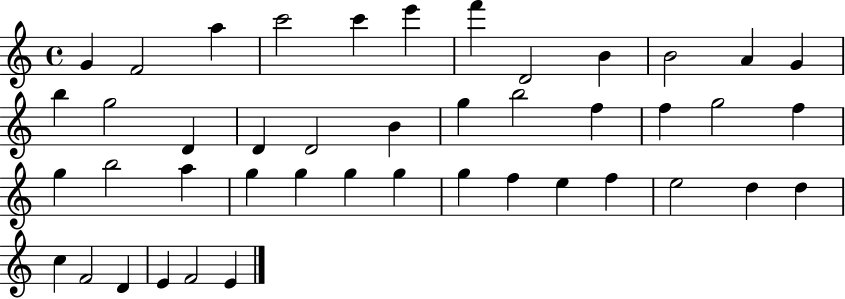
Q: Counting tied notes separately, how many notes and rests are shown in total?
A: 44